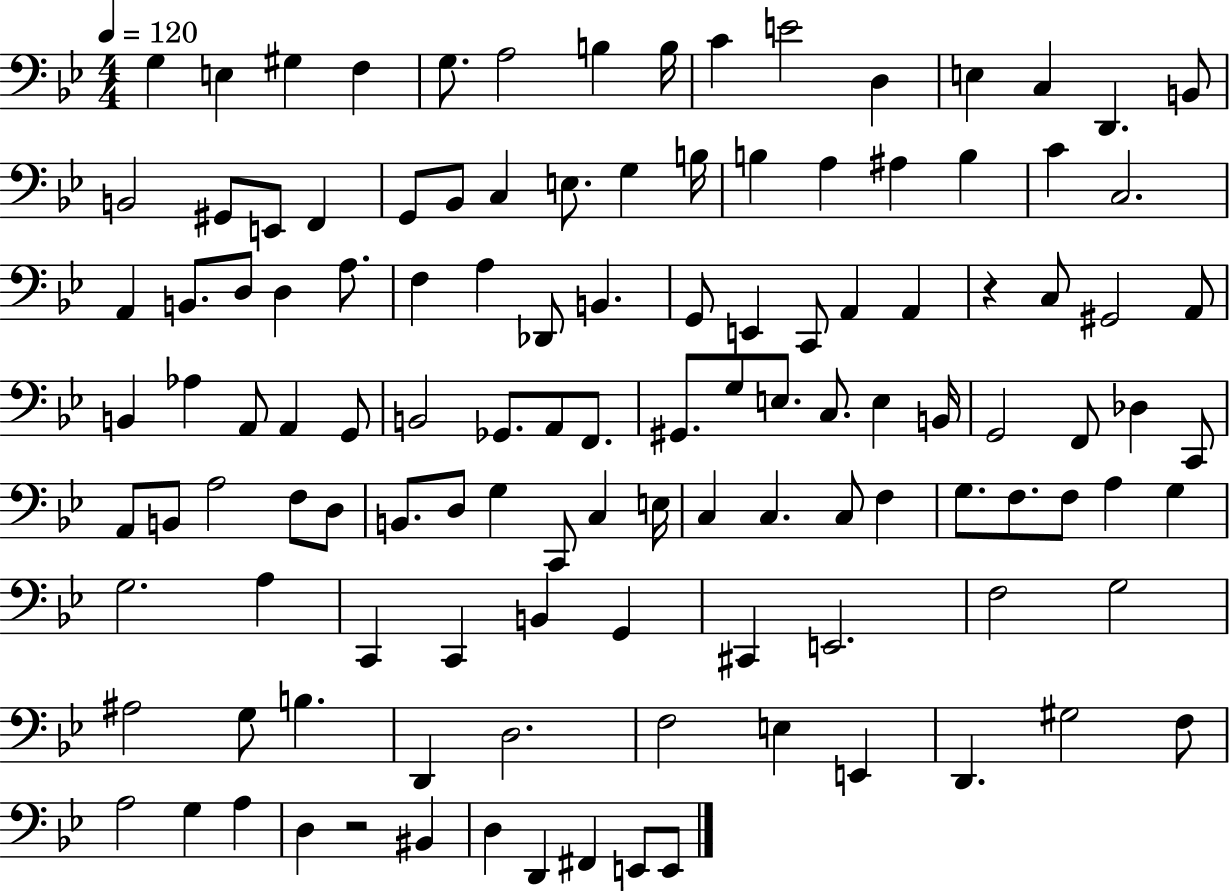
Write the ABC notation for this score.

X:1
T:
M:4/4
L:1/8
Q:1/4=120
K:Bb clef=bass
G,2 =E,2 ^G,2 F,2 | G,3/2 A,4 =B,2 =B,/2 | C2 =E4 D,2 | =E,2 C,2 D,,3 =B,, |
=B,,4 ^G,, =E,, F,,2 | G,, B,, C,2 =E,3/2 G,2 =B,/2 | =B,2 A,2 ^A,2 =B,2 | C2 C,6 |
A,,2 =B,,3/2 D, D,2 A,3/2 | F,2 A,2 _D,, =B,,3 | G,, =E,,2 C,, A,,2 A,,2 | z2 C, ^G,,4 A,, |
=B,,2 _A,2 =A,, =A,,2 G,, | =B,,4 _G,,3/2 A,, F,,3/2 | ^G,,3/2 =G, =E,3/2 C,3/2 =E,2 =B,,/2 | G,,4 F,, _D,2 C,, |
A,, =B,, A,4 F, D, | =B,,3/2 D, G,2 C,, C,2 =E,/2 | C,2 C,3 C, F,2 | G,3/2 F,3/2 F, A,2 G,2 |
G,6 A,2 | C,,2 C,,2 =B,,2 G,,2 | ^C,,2 =E,,6 | F,4 G,4 |
^A,4 G, =B,3 | D,,2 D,6 | F,4 =E,2 =E,,2 | D,,3 ^G,4 F, |
A,4 G,2 A,2 | D,2 z4 ^B,,2 | D,2 D,,2 ^F,,2 =E,, =E,, |]